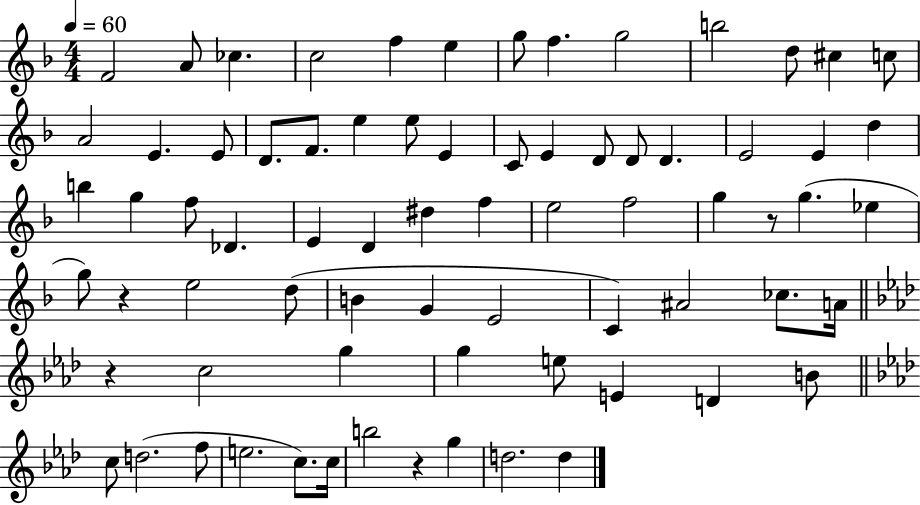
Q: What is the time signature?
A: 4/4